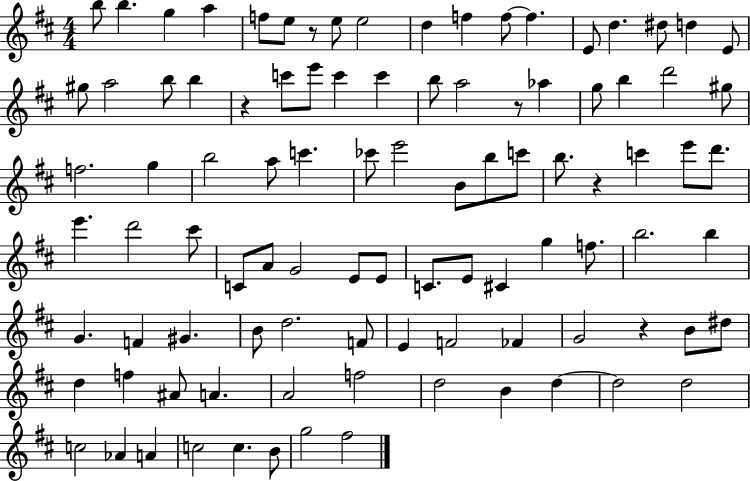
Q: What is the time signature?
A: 4/4